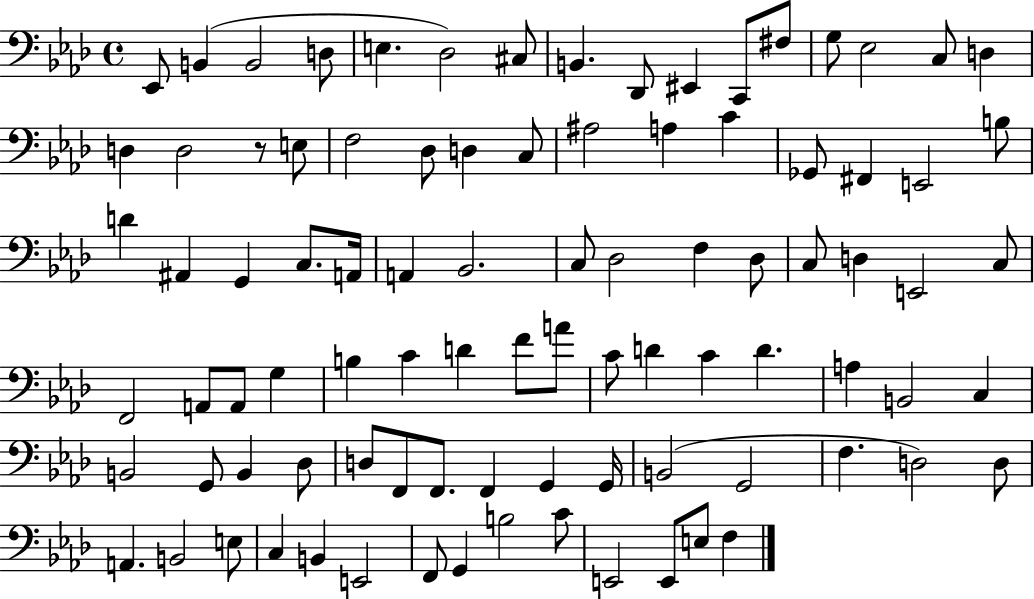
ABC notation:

X:1
T:
M:C
L:1/8
K:Ab clef=bass
E,, (=B,,2 =B,,4 =D, | =E,3 D,4) ^C, | =B,,3 D,, ^E,,2 C,, ^F, | G, E,4 C, =D,2 |
=D,2 =D,4 z =E, | F,4 D, =D,2 C, | ^A,4 =A,2 C2 | _G,, ^F,,2 =E,,4 =B, |
=D2 ^A,,2 G,,2 C,3/2 =A,,/2 | =A,,2 B,,6 | C, D,4 F,2 D, | C, =D,2 =E,,4 C, |
F,,4 =A,, =A,, G,2 | =B,2 C2 =D2 F =A | C =D2 C2 =D3 | =A,2 =B,,4 C,2 |
=B,,4 G,, =B,,2 D, | =D, F,, F,,3/2 F,,2 G,,2 G,,/2 | (=B,,4 G,,4 | F,3 =D,4) =D, |
=A,,3 =B,,4 =E, | C,2 =B,,2 =E,,4 | F,, G,,2 =B,4 C | =E,,4 =E,, =E, F,2 |]